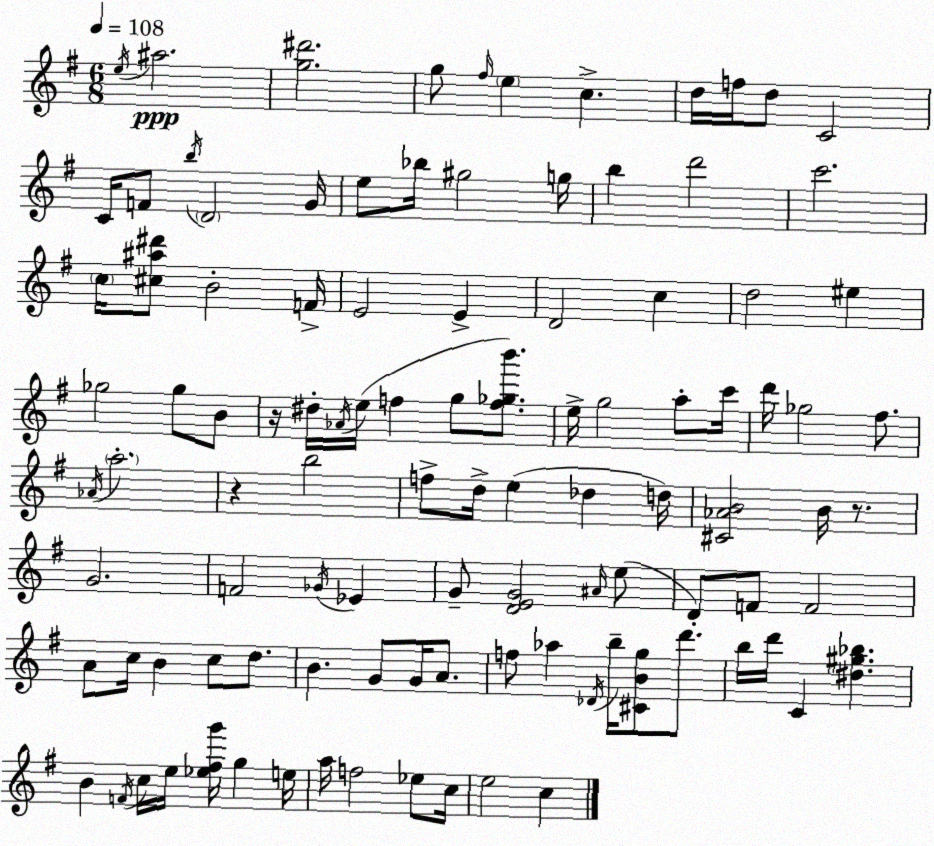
X:1
T:
M:6/8
L:1/8
Q:1/4=108
K:Em
{/e/2} !ppp!^a6 | [g^d']6 | g {f/2} e2 !accent!c3 | d/2 =f/2 d C4 |
C/2 =F {/b/2} D4 G/2 | e _b/2 ^g4 =g/2 | b2 d'4 | c'6 |
c/2 [^c^a^d'] .B4 !accent!=F/2 | E4 !accent!E2 | D4 c2 | d4 ^e2 |
_g4 _g B | z/2 .^d/2 {/_A/2} (e/2 =f2 g [=f_gb']3/2) | !accent!e/2 g4 .a c'/2 | d'/2 _g4 f3/2 |
{/_A/2} .=a6 | z2 b4 | !accent!=f !accent!d/2 (e2 _d2 =d/2) | [^C_AB]4 B/2 z3/2 |
G6 | =F4 {/_G/2} _E2 | !tenuto!G [DEG]4 {^A/2} (e | .D) =F =F4 |
A c/2 B2 c d3/2 | B3 G G/2 A3/2 | =f _a2 {/_D/2} !tenuto!b/2 [^CBg] =d'3/2 | b/2 d'/2 C2 [^d^g_b]3 |
B2 {/=F/2} c/2 e/2 [_e^fg']/2 g2 =e/2 | a/2 =f4 _e c/2 | e4 c2 |]